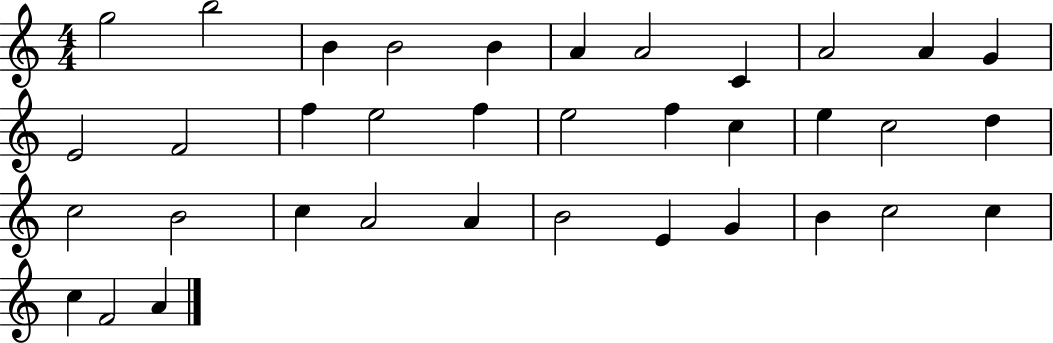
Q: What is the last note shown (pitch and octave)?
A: A4